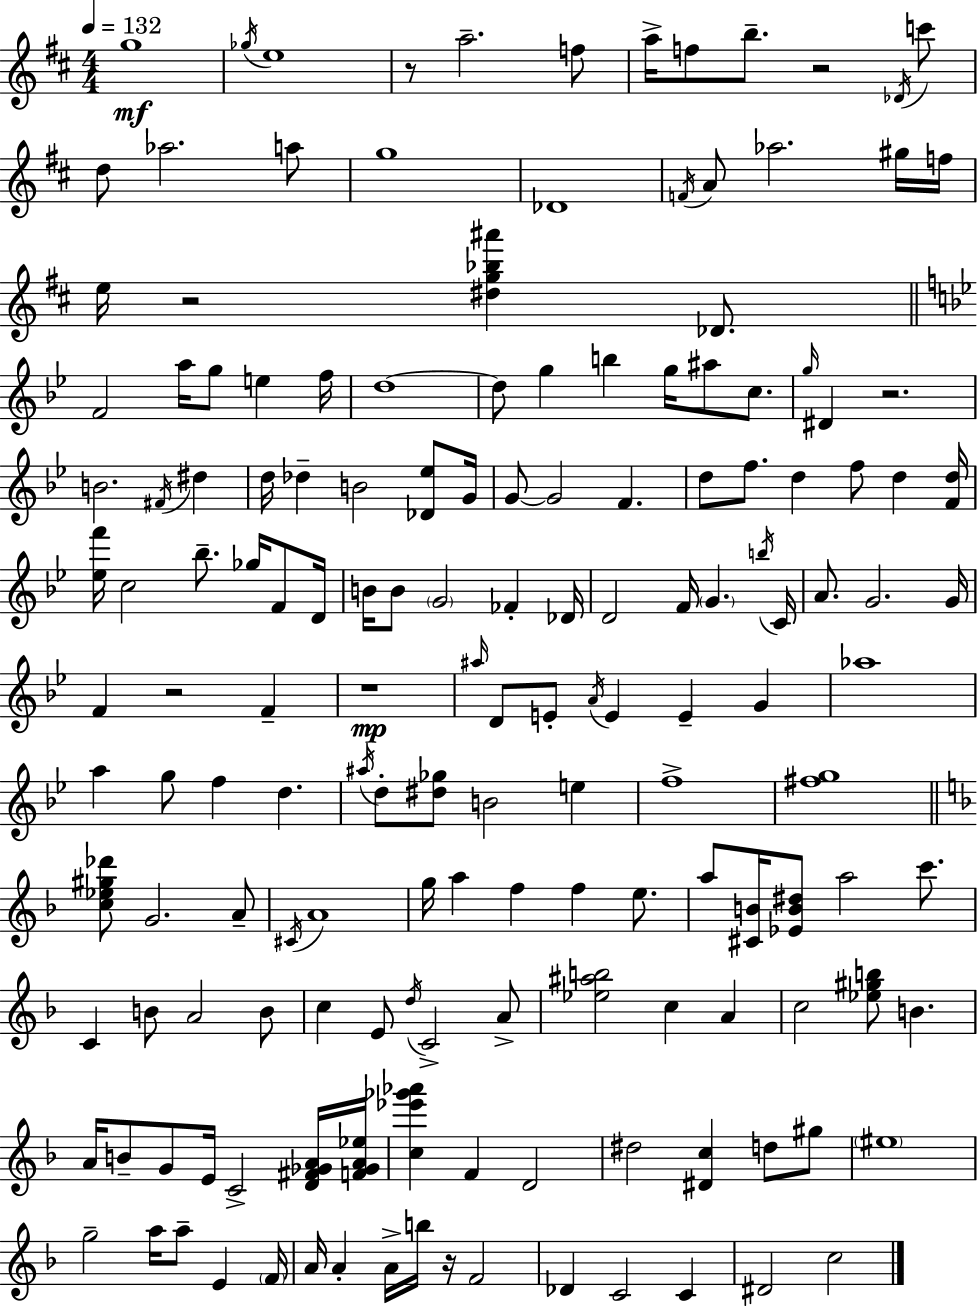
G5/w {Gb5/s} E5/w R/e A5/h. F5/e A5/s F5/e B5/e. R/h {Db4/s} C6/e D5/e Ab5/h. A5/e G5/w Db4/w {F4/s} A4/e Ab5/h. G#5/s F5/s E5/s R/h [D#5,G5,Bb5,A#6]/q Db4/e. F4/h A5/s G5/e E5/q F5/s D5/w D5/e G5/q B5/q G5/s A#5/e C5/e. {G5/s} D#4/q R/h. B4/h. {F#4/s} D#5/q D5/s Db5/q B4/h [Db4,Eb5]/e G4/s G4/e G4/h F4/q. D5/e F5/e. D5/q F5/e D5/q [F4,D5]/s [Eb5,F6]/s C5/h Bb5/e. Gb5/s F4/e D4/s B4/s B4/e G4/h Fb4/q Db4/s D4/h F4/s G4/q. {B5/s} C4/s A4/e. G4/h. G4/s F4/q R/h F4/q R/w {A#5/s} D4/e E4/e {A4/s} E4/q E4/q G4/q Ab5/w A5/q G5/e F5/q D5/q. {A#5/s} D5/e [D#5,Gb5]/e B4/h E5/q F5/w [F#5,G5]/w [C5,Eb5,G#5,Db6]/e G4/h. A4/e {C#4/s} A4/w G5/s A5/q F5/q F5/q E5/e. A5/e [C#4,B4]/s [Eb4,B4,D#5]/e A5/h C6/e. C4/q B4/e A4/h B4/e C5/q E4/e {D5/s} C4/h A4/e [Eb5,A#5,B5]/h C5/q A4/q C5/h [Eb5,G#5,B5]/e B4/q. A4/s B4/e G4/e E4/s C4/h [D4,F#4,Gb4,A4]/s [F4,Gb4,A4,Eb5]/s [C5,Eb6,Gb6,Ab6]/q F4/q D4/h D#5/h [D#4,C5]/q D5/e G#5/e E#5/w G5/h A5/s A5/e E4/q F4/s A4/s A4/q A4/s B5/s R/s F4/h Db4/q C4/h C4/q D#4/h C5/h